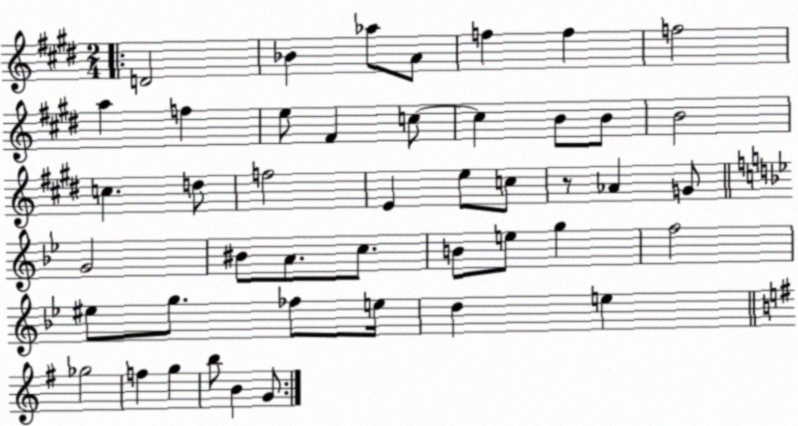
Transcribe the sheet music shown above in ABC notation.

X:1
T:
M:2/4
L:1/8
K:E
|: =D4 | _B2 _a =A | =f2 =f2 | =f4 |
a2 =f2 | e F2 =c- | =c2 B B | B4 |
=c3 =d | =f4 | E2 e =c | z _A2 =G ||
K:Bb
G4 | ^B A3/2 c3/2 | =B =e g2 | f4 |
^e g3/2 _f =e/2 | d2 =e2 ||
K:G
_g4 | =f2 g2 | b B2 G :|